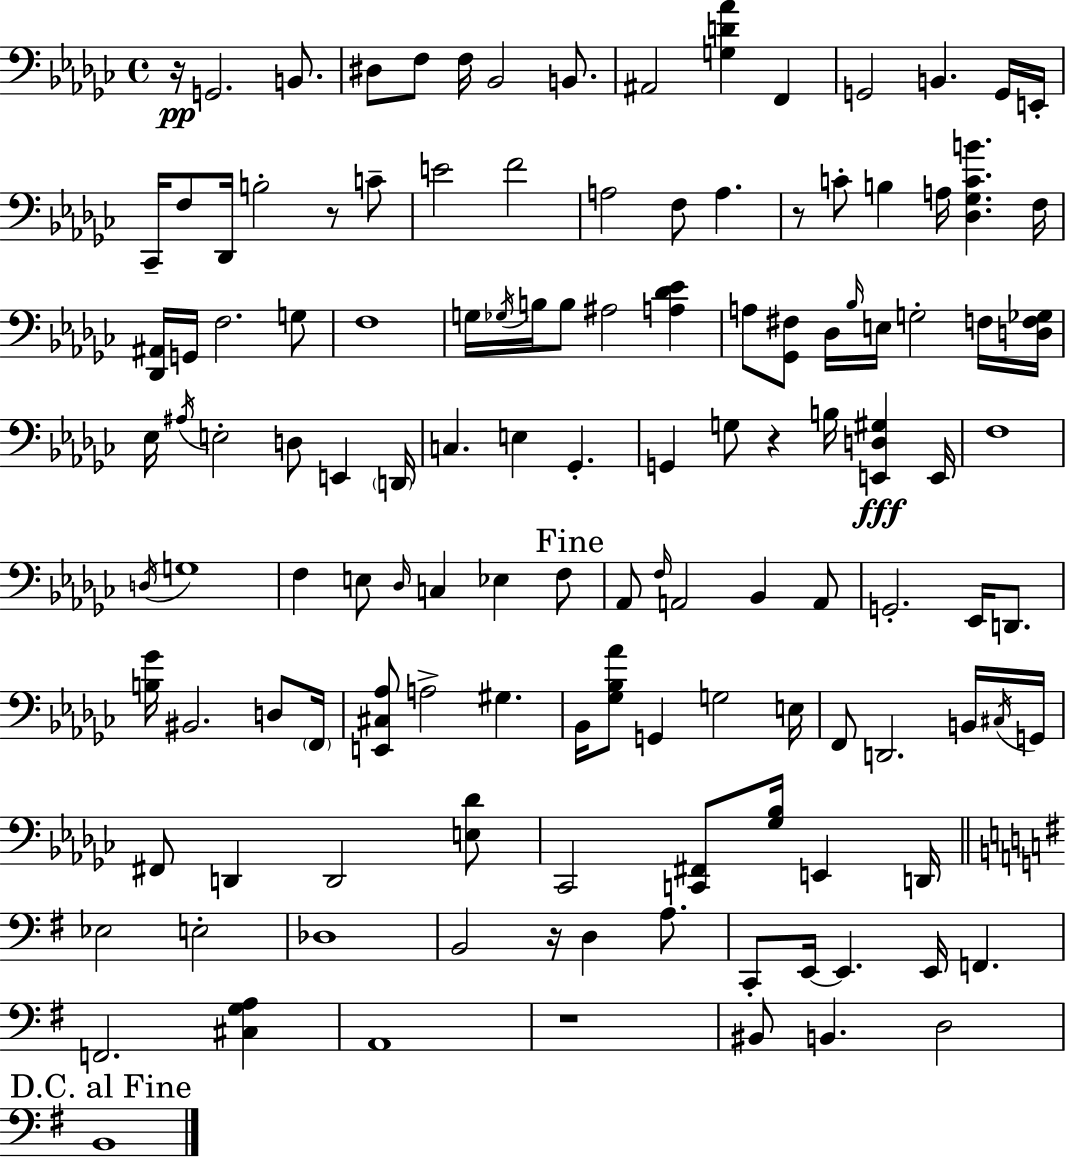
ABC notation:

X:1
T:
M:C
L:1/8
K:Ebm clef=bass
!pp!z/2 =G,,6 =B,,3/2 | ^D, F, F,/2 B,,4 =B,,3/2 | ^A,,4 [=G,=D_A]2 F,,2 | =G,,4 =B,,3 =G,,/2 .=E,,/2 |
!tenuto!C,,/2 F, D,,/2 .=B,4 z !tenuto!=C | =E4 F4 | =A,4 F, =A,3 | z .=C =B,2 =A,/2 [D,G,=C=B]3 F,/2 |
[D,,^A,,]/2 =G,,/2 F,6 =G, | F,8 | =G,/2 {/_G,/2} =B,/2 =B, ^A,4 [=A,DE]2 | =A, [G,,^F,] D,/2 {B,/2} =E,/2 .=G,4 =F,/2 [=D,=F,_G,]/2 |
E,/2 {/^A,/2} .=E,4 =D, =E,,2 =D,,/2 | =C,3 =E,2 .G,,3 | =G,,2 =G, z2 =B,/2 !fff![=E,,=D,^G,]2 =E,,/2 | F,8 |
{/=D,/2} =G,8 | F,2 =E, {D,/2} =C,2 _E,2 F, "^Fine"| A,, {F,/2} =A,,4 B,,2 =A,, | .=G,,6 E,,/2 =D,,3/2 |
[=B,G]/2 ^B,,6 =D, F,,/2 | [=E,,^C,A,] !accent!=A,4 ^G,3 | B,,/2 [G,B,A] =G,,2 =G,4 =E,/2 | F,, =D,,6 =B,,/2 {/^C,/2} =G,,/2 |
^F,, =D,,2 =D,,4 [=E,_D] | C,,4 [=C,,^F,,] [G,B,]/2 =E,,2 =D,,/2 ||
K:G clef=bass
_E,4 .=E,4 | _D,8 | B,,4 z/2 D,2 A,3/2 | .C,, E,,/2- E,,3 E,,/2 =F,,3 |
=F,,6 [^C,G,A,]2 | A,,8 | z8 | ^B,, =B,,3 D,4 |
B,,8 "^D.C. al Fine"|]